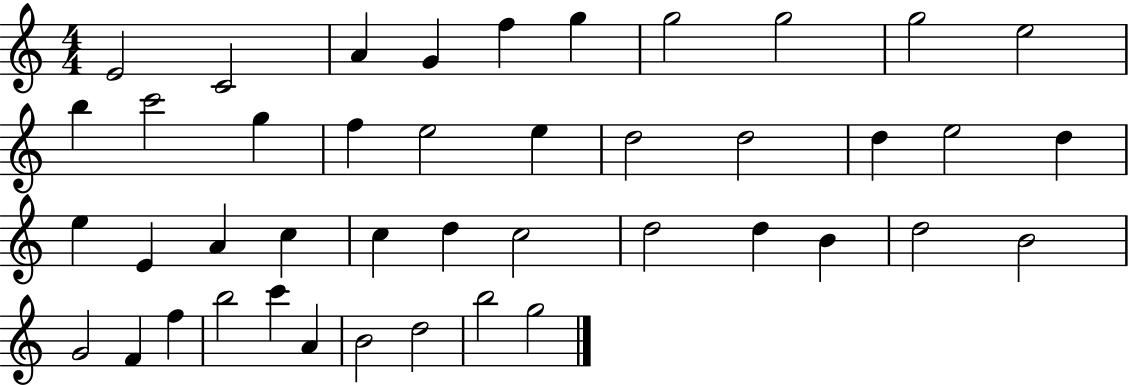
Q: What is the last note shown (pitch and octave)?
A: G5